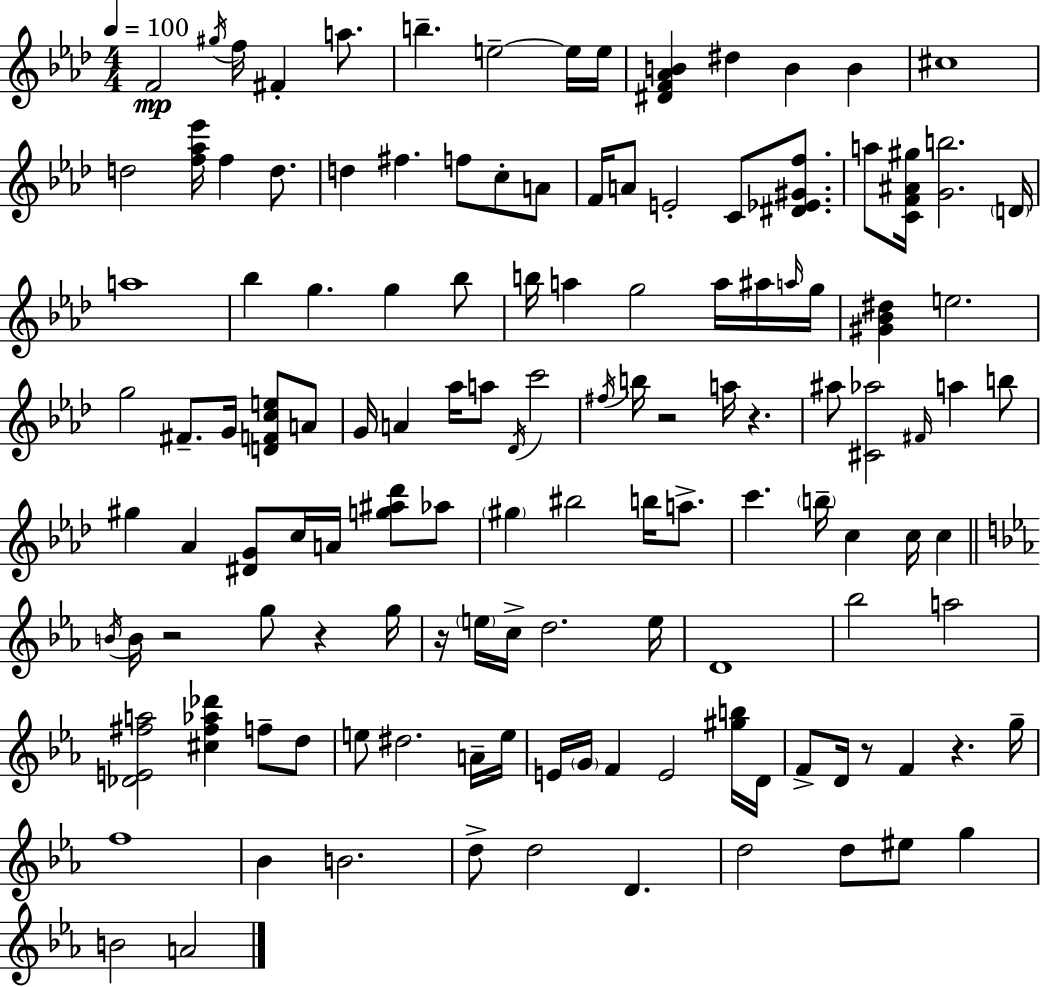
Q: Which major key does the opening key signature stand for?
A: Ab major